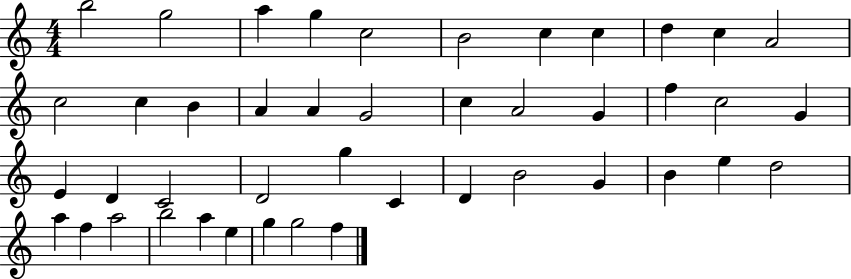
X:1
T:
M:4/4
L:1/8
K:C
b4 g4 | a2 g2 c4 | B4 c2 c2 | d2 c2 A4 |
c4 c2 B2 | A2 A2 G4 | c2 A4 G2 | f2 c4 G2 |
E2 D2 C4 | D4 g2 C2 | D2 B4 G2 | B2 e2 d4 |
a2 f2 a4 | b4 a2 e2 | g2 g4 f2 |]